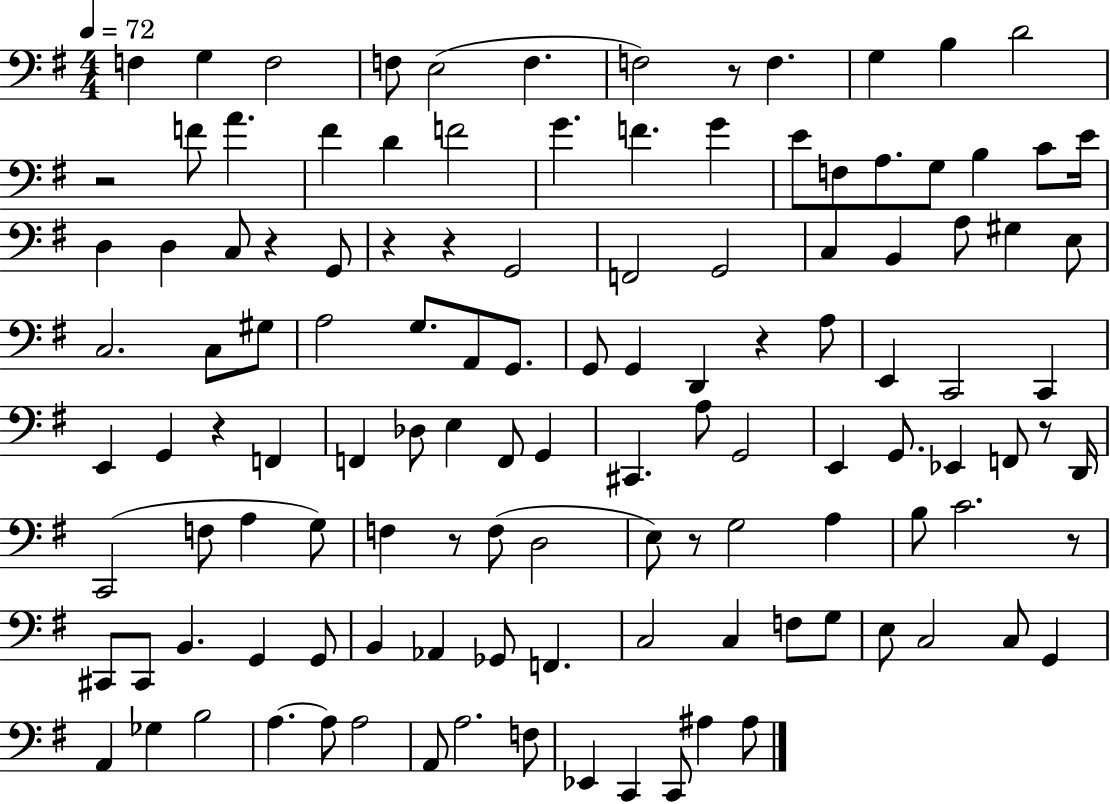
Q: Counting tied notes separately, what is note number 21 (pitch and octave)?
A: F3